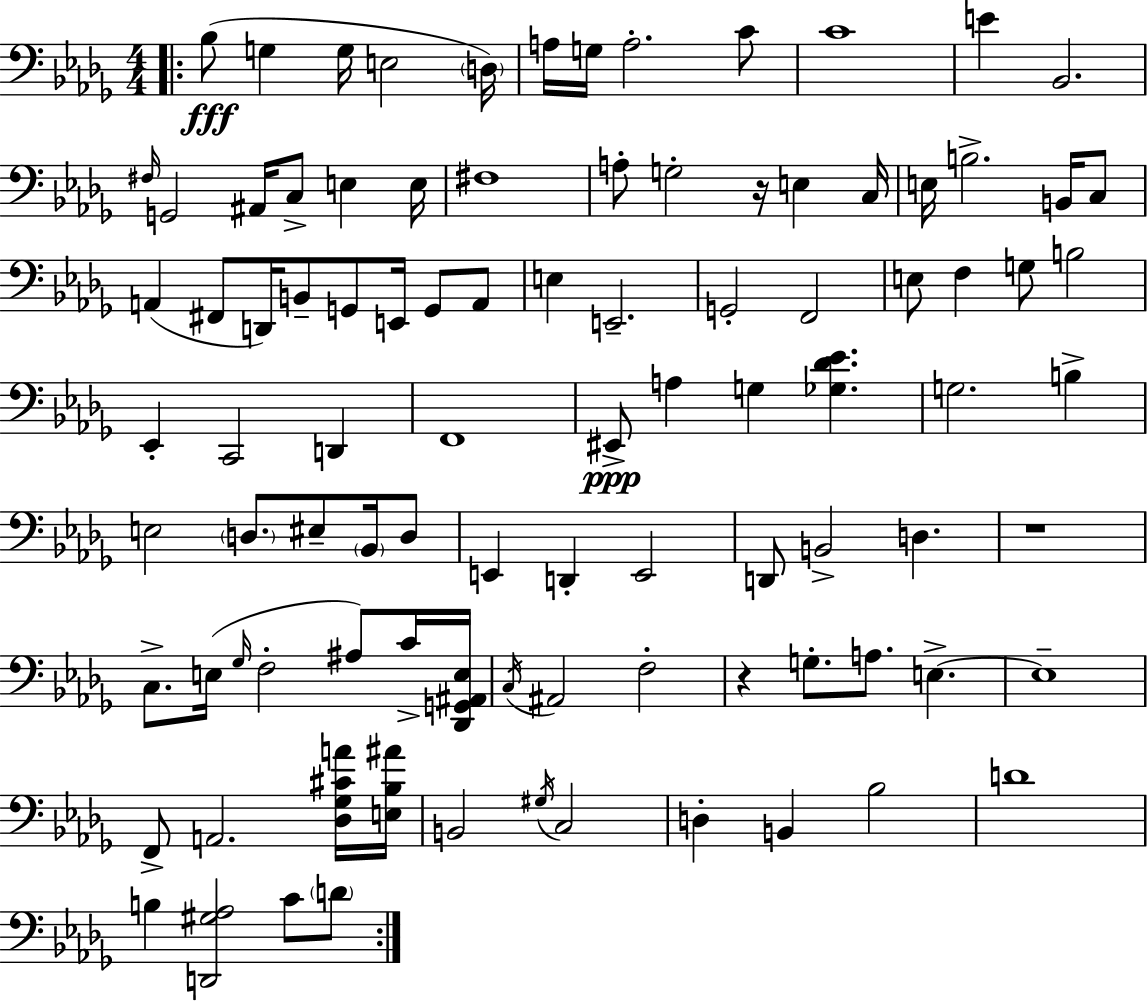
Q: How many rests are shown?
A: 3